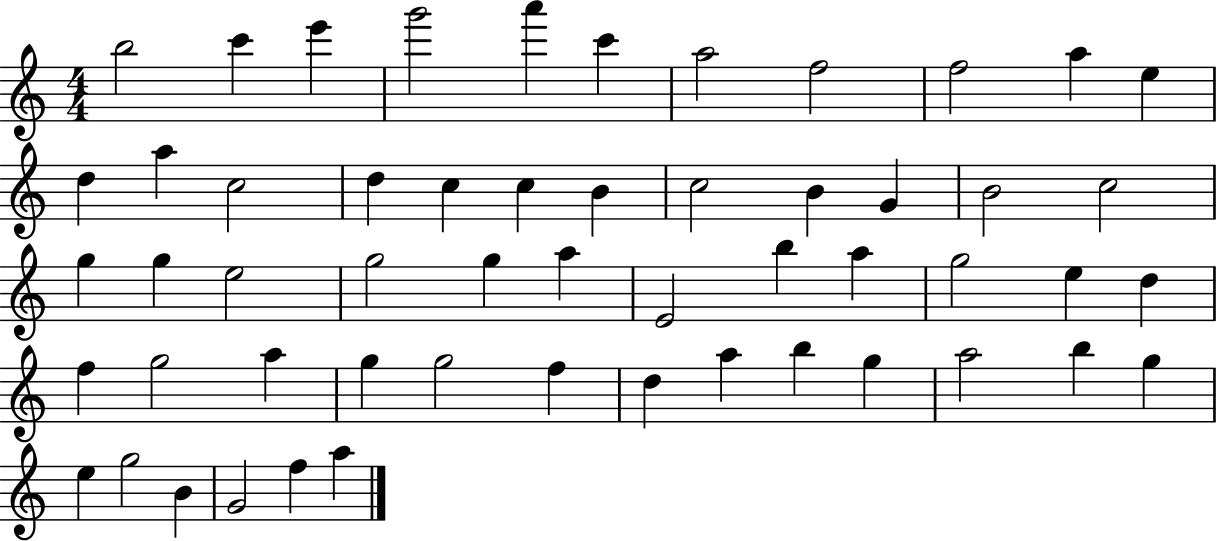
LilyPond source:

{
  \clef treble
  \numericTimeSignature
  \time 4/4
  \key c \major
  b''2 c'''4 e'''4 | g'''2 a'''4 c'''4 | a''2 f''2 | f''2 a''4 e''4 | \break d''4 a''4 c''2 | d''4 c''4 c''4 b'4 | c''2 b'4 g'4 | b'2 c''2 | \break g''4 g''4 e''2 | g''2 g''4 a''4 | e'2 b''4 a''4 | g''2 e''4 d''4 | \break f''4 g''2 a''4 | g''4 g''2 f''4 | d''4 a''4 b''4 g''4 | a''2 b''4 g''4 | \break e''4 g''2 b'4 | g'2 f''4 a''4 | \bar "|."
}